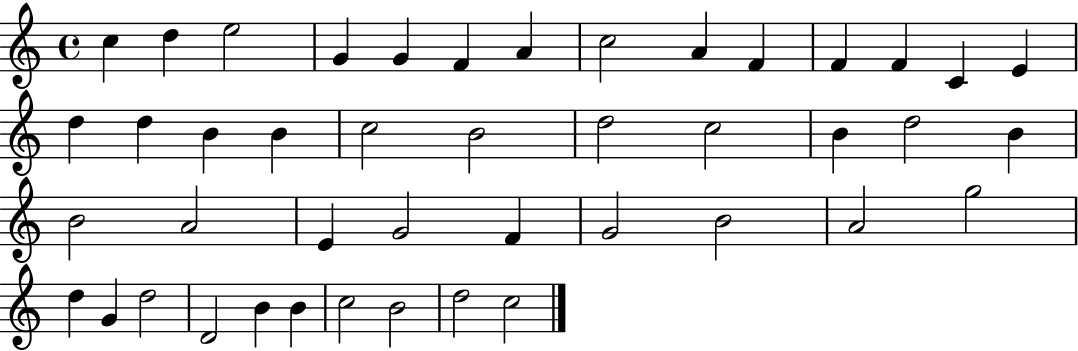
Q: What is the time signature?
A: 4/4